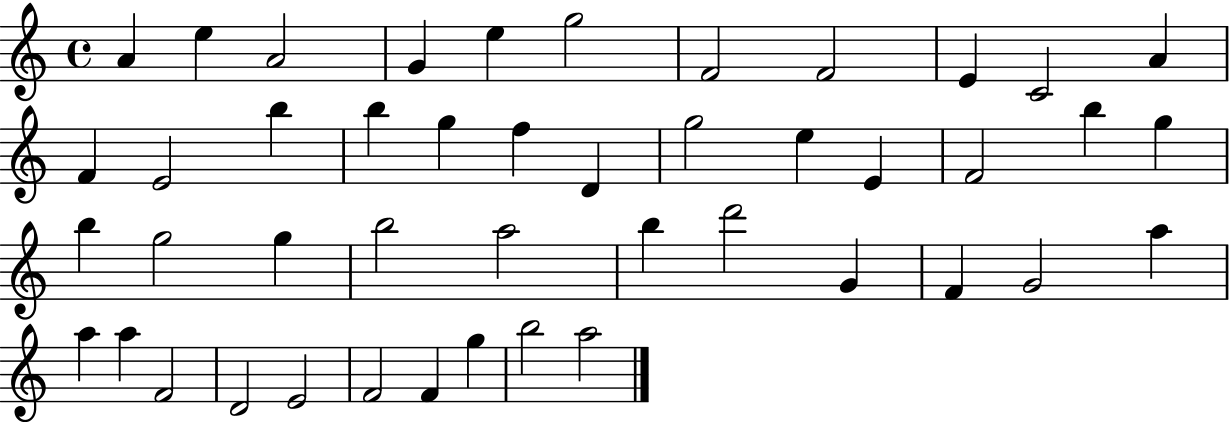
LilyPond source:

{
  \clef treble
  \time 4/4
  \defaultTimeSignature
  \key c \major
  a'4 e''4 a'2 | g'4 e''4 g''2 | f'2 f'2 | e'4 c'2 a'4 | \break f'4 e'2 b''4 | b''4 g''4 f''4 d'4 | g''2 e''4 e'4 | f'2 b''4 g''4 | \break b''4 g''2 g''4 | b''2 a''2 | b''4 d'''2 g'4 | f'4 g'2 a''4 | \break a''4 a''4 f'2 | d'2 e'2 | f'2 f'4 g''4 | b''2 a''2 | \break \bar "|."
}